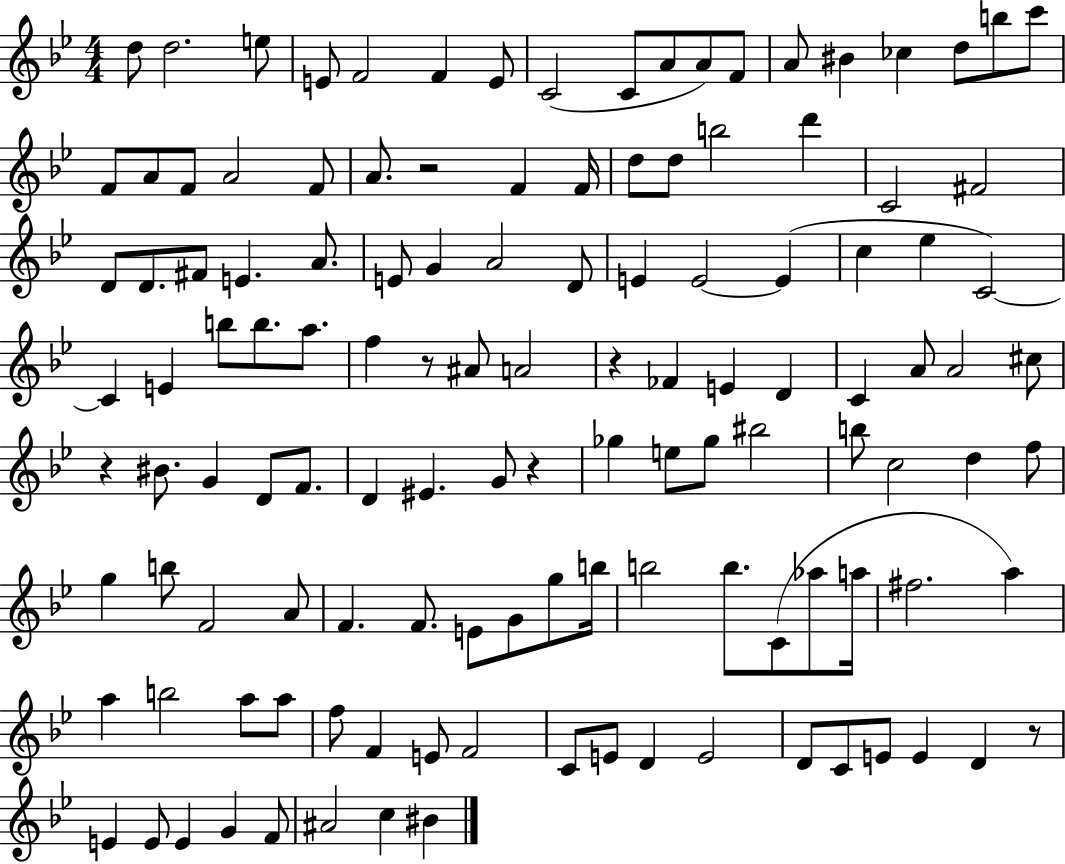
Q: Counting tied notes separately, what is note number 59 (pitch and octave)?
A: C4